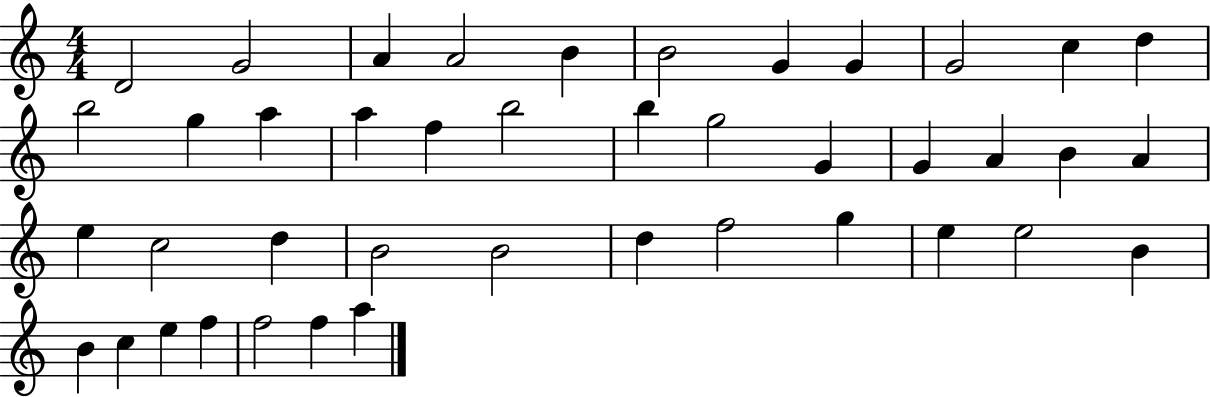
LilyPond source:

{
  \clef treble
  \numericTimeSignature
  \time 4/4
  \key c \major
  d'2 g'2 | a'4 a'2 b'4 | b'2 g'4 g'4 | g'2 c''4 d''4 | \break b''2 g''4 a''4 | a''4 f''4 b''2 | b''4 g''2 g'4 | g'4 a'4 b'4 a'4 | \break e''4 c''2 d''4 | b'2 b'2 | d''4 f''2 g''4 | e''4 e''2 b'4 | \break b'4 c''4 e''4 f''4 | f''2 f''4 a''4 | \bar "|."
}